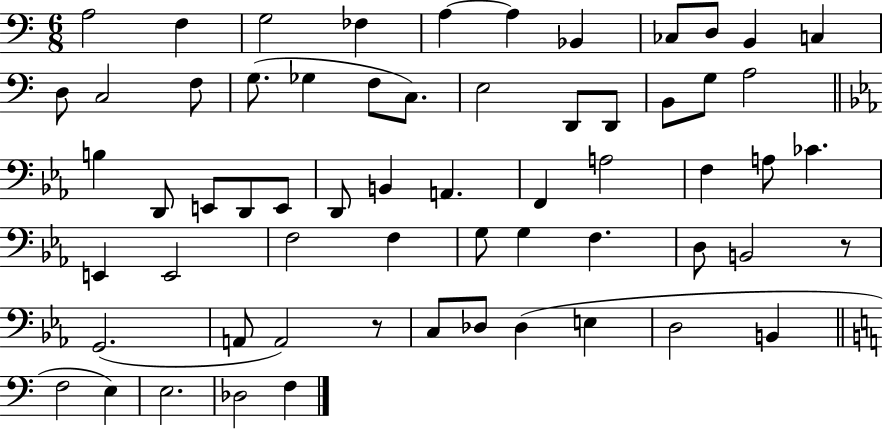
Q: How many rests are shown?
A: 2